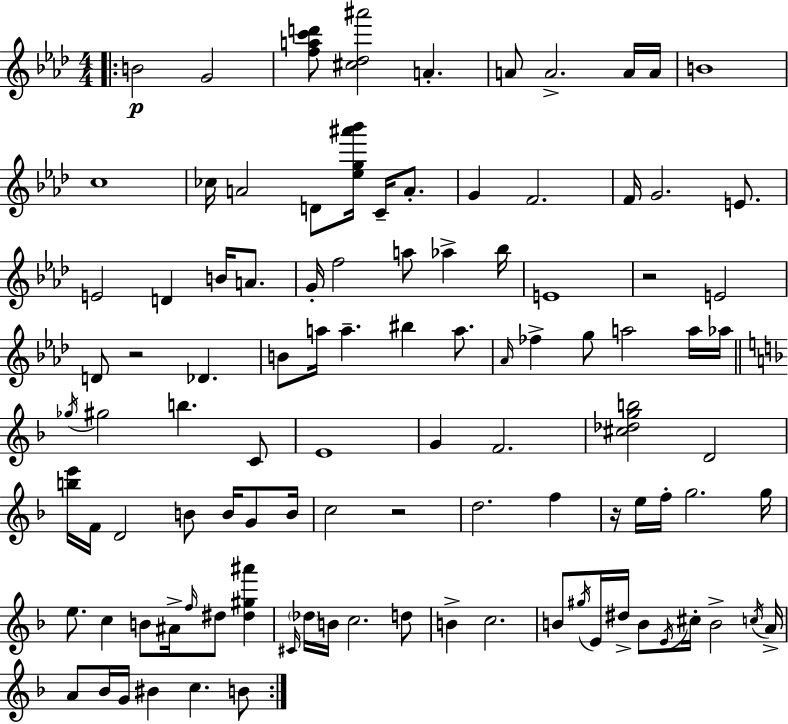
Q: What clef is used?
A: treble